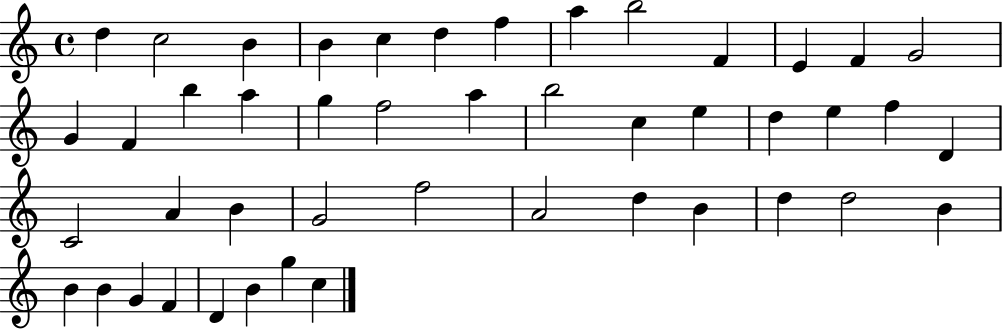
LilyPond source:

{
  \clef treble
  \time 4/4
  \defaultTimeSignature
  \key c \major
  d''4 c''2 b'4 | b'4 c''4 d''4 f''4 | a''4 b''2 f'4 | e'4 f'4 g'2 | \break g'4 f'4 b''4 a''4 | g''4 f''2 a''4 | b''2 c''4 e''4 | d''4 e''4 f''4 d'4 | \break c'2 a'4 b'4 | g'2 f''2 | a'2 d''4 b'4 | d''4 d''2 b'4 | \break b'4 b'4 g'4 f'4 | d'4 b'4 g''4 c''4 | \bar "|."
}